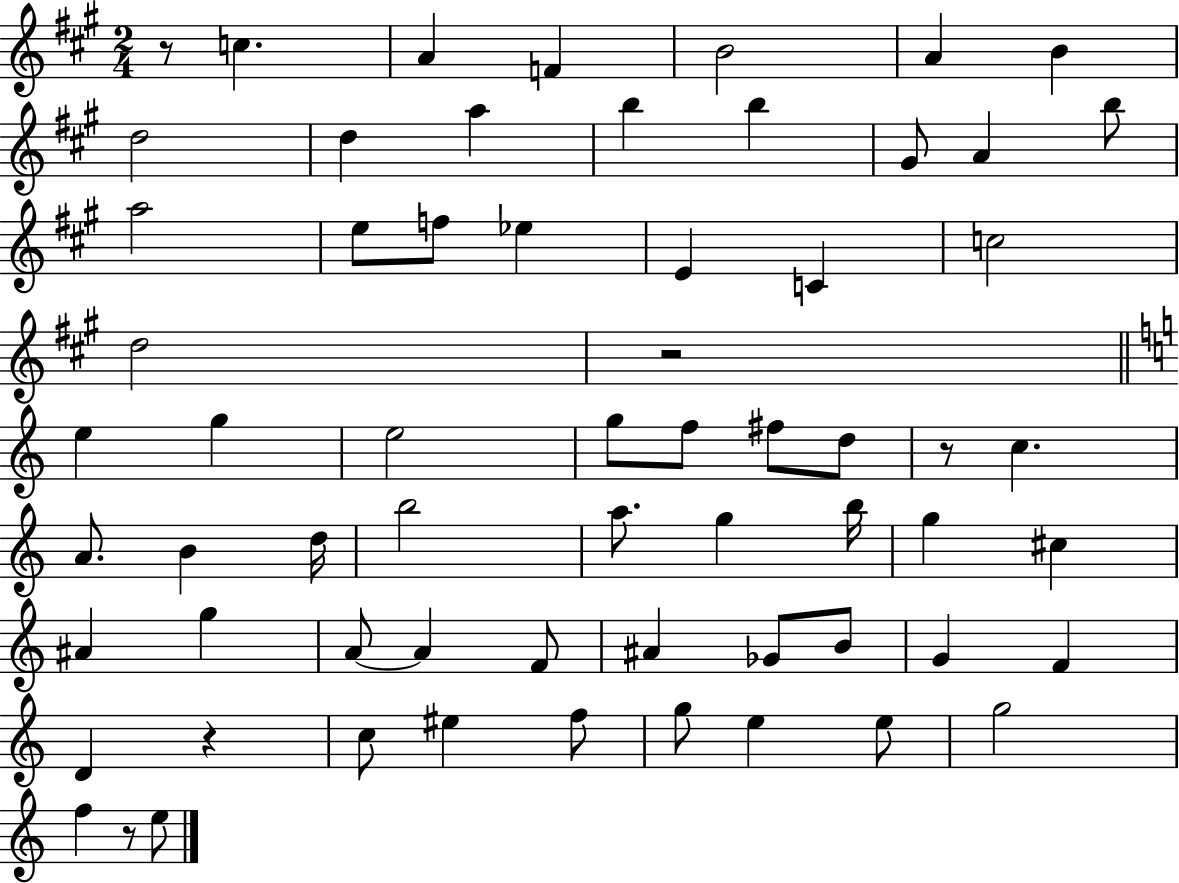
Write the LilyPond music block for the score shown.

{
  \clef treble
  \numericTimeSignature
  \time 2/4
  \key a \major
  r8 c''4. | a'4 f'4 | b'2 | a'4 b'4 | \break d''2 | d''4 a''4 | b''4 b''4 | gis'8 a'4 b''8 | \break a''2 | e''8 f''8 ees''4 | e'4 c'4 | c''2 | \break d''2 | r2 | \bar "||" \break \key c \major e''4 g''4 | e''2 | g''8 f''8 fis''8 d''8 | r8 c''4. | \break a'8. b'4 d''16 | b''2 | a''8. g''4 b''16 | g''4 cis''4 | \break ais'4 g''4 | a'8~ a'4 f'8 | ais'4 ges'8 b'8 | g'4 f'4 | \break d'4 r4 | c''8 eis''4 f''8 | g''8 e''4 e''8 | g''2 | \break f''4 r8 e''8 | \bar "|."
}